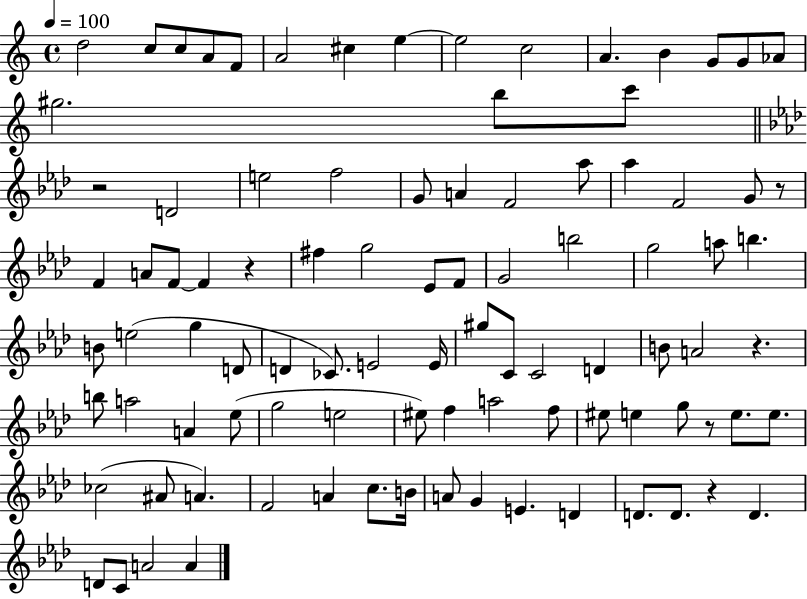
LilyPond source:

{
  \clef treble
  \time 4/4
  \defaultTimeSignature
  \key c \major
  \tempo 4 = 100
  d''2 c''8 c''8 a'8 f'8 | a'2 cis''4 e''4~ | e''2 c''2 | a'4. b'4 g'8 g'8 aes'8 | \break gis''2. b''8 c'''8 | \bar "||" \break \key f \minor r2 d'2 | e''2 f''2 | g'8 a'4 f'2 aes''8 | aes''4 f'2 g'8 r8 | \break f'4 a'8 f'8~ f'4 r4 | fis''4 g''2 ees'8 f'8 | g'2 b''2 | g''2 a''8 b''4. | \break b'8 e''2( g''4 d'8 | d'4 ces'8.) e'2 e'16 | gis''8 c'8 c'2 d'4 | b'8 a'2 r4. | \break b''8 a''2 a'4 ees''8( | g''2 e''2 | eis''8) f''4 a''2 f''8 | eis''8 e''4 g''8 r8 e''8. e''8. | \break ces''2( ais'8 a'4.) | f'2 a'4 c''8. b'16 | a'8 g'4 e'4. d'4 | d'8. d'8. r4 d'4. | \break d'8 c'8 a'2 a'4 | \bar "|."
}